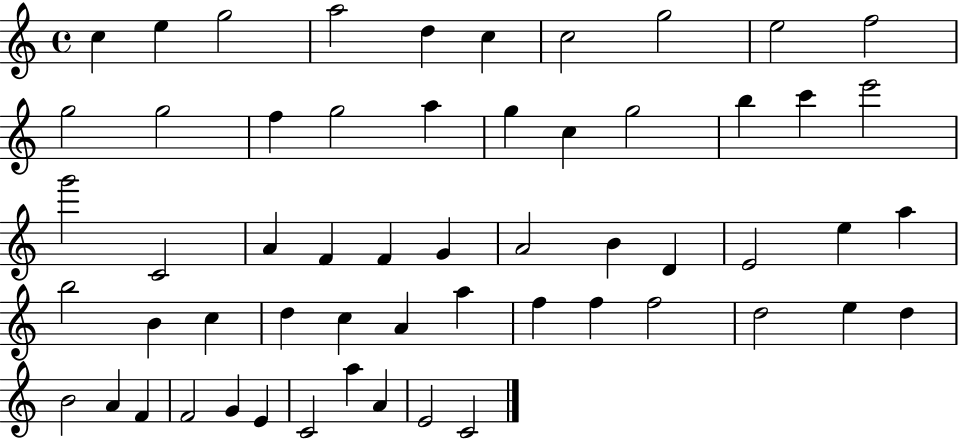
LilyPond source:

{
  \clef treble
  \time 4/4
  \defaultTimeSignature
  \key c \major
  c''4 e''4 g''2 | a''2 d''4 c''4 | c''2 g''2 | e''2 f''2 | \break g''2 g''2 | f''4 g''2 a''4 | g''4 c''4 g''2 | b''4 c'''4 e'''2 | \break g'''2 c'2 | a'4 f'4 f'4 g'4 | a'2 b'4 d'4 | e'2 e''4 a''4 | \break b''2 b'4 c''4 | d''4 c''4 a'4 a''4 | f''4 f''4 f''2 | d''2 e''4 d''4 | \break b'2 a'4 f'4 | f'2 g'4 e'4 | c'2 a''4 a'4 | e'2 c'2 | \break \bar "|."
}